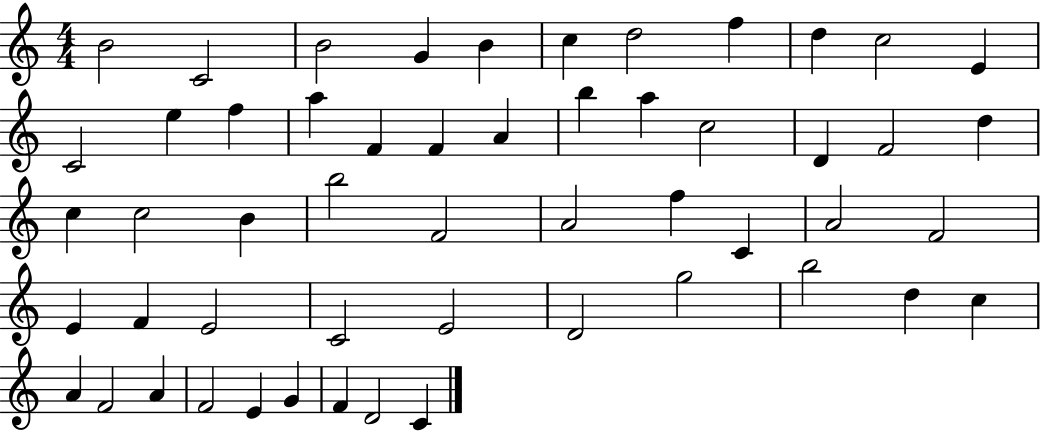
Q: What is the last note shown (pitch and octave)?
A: C4